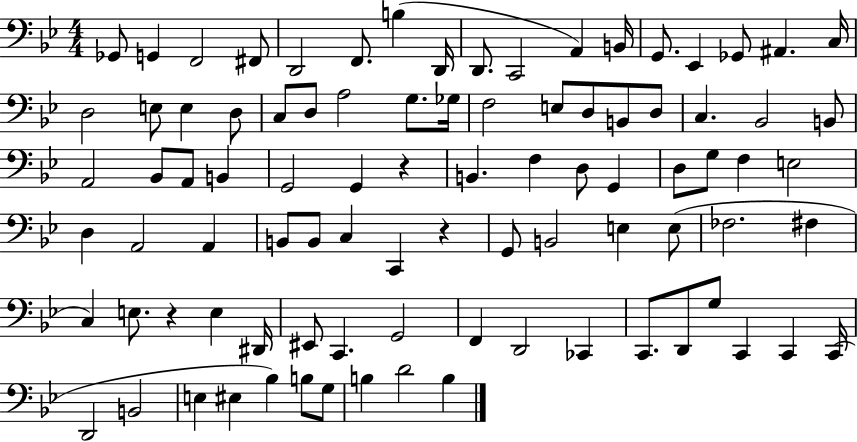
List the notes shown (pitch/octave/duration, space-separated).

Gb2/e G2/q F2/h F#2/e D2/h F2/e. B3/q D2/s D2/e. C2/h A2/q B2/s G2/e. Eb2/q Gb2/e A#2/q. C3/s D3/h E3/e E3/q D3/e C3/e D3/e A3/h G3/e. Gb3/s F3/h E3/e D3/e B2/e D3/e C3/q. Bb2/h B2/e A2/h Bb2/e A2/e B2/q G2/h G2/q R/q B2/q. F3/q D3/e G2/q D3/e G3/e F3/q E3/h D3/q A2/h A2/q B2/e B2/e C3/q C2/q R/q G2/e B2/h E3/q E3/e Fb3/h. F#3/q C3/q E3/e. R/q E3/q D#2/s E#2/e C2/q. G2/h F2/q D2/h Cb2/q C2/e. D2/e G3/e C2/q C2/q C2/s D2/h B2/h E3/q E#3/q Bb3/q B3/e G3/e B3/q D4/h B3/q